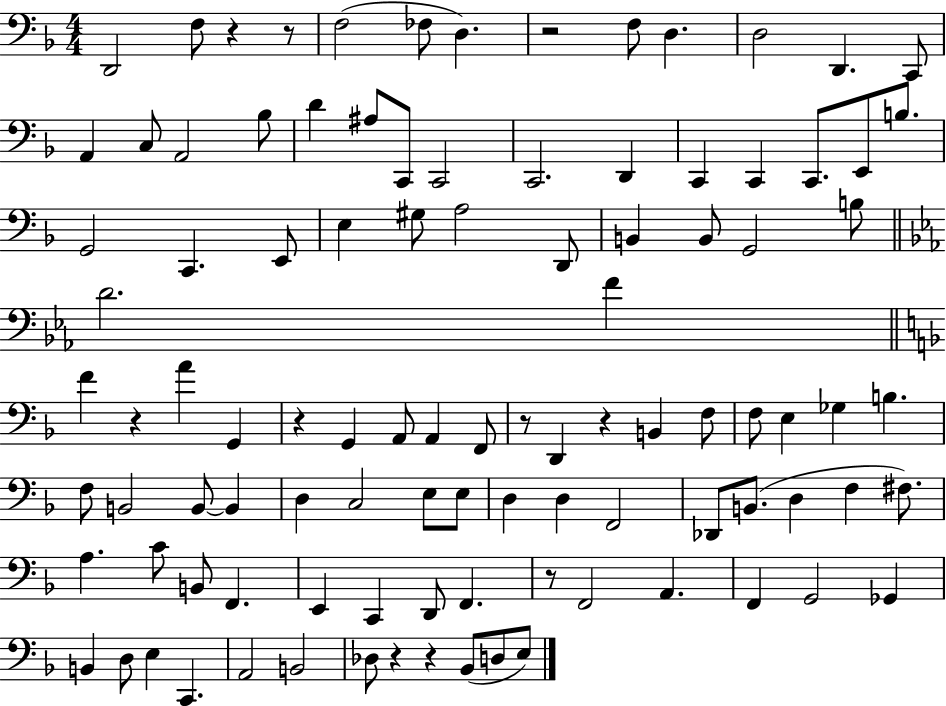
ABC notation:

X:1
T:
M:4/4
L:1/8
K:F clef=bass
D,,4 F, z2 z | (F,4 _F, D,3) | z4 F, D,3 | D,4 D,,3 C,, |
A,,2 C, A,,4 B, | D2 ^A, C,, C,,4 | C,,6 D,,2 | C,,2 C,,2 C,,3/2 E,, =B,3/2 |
G,,4 C,,3 E,, | E,2 ^G, A,4 D,, | =B,,2 =B,, G,,4 =B, ||
K:Cm clef=bass
D6 F2 ||
K:Dm clef=bass
F2 z2 A2 G,,2 | z2 G,,2 A,, A,,2 F,, | z D,,2 z2 =B,,2 F, | F, E,2 _G,2 =B,3 |
F, =B,,4 =B,,- =B,,2 | D,2 C,4 E, E, | D,2 D,2 F,,4 | _D,, (=B,,3/2 =D,2 F,2 ^F,3/2) |
A,3 C =B,, F,,3 | E,,2 C,,2 D,, F,,3 | z F,,4 A,,3 | F,,2 G,,4 _G,,2 |
=B,,2 D, E,2 C,,3 | A,,4 =B,,4 | _D, z2 z2 (B,, =D, E,) |]